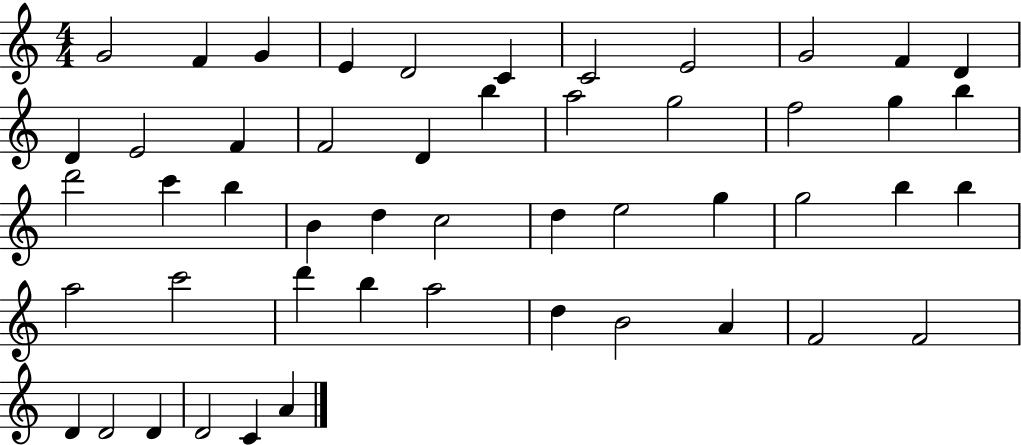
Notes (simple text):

G4/h F4/q G4/q E4/q D4/h C4/q C4/h E4/h G4/h F4/q D4/q D4/q E4/h F4/q F4/h D4/q B5/q A5/h G5/h F5/h G5/q B5/q D6/h C6/q B5/q B4/q D5/q C5/h D5/q E5/h G5/q G5/h B5/q B5/q A5/h C6/h D6/q B5/q A5/h D5/q B4/h A4/q F4/h F4/h D4/q D4/h D4/q D4/h C4/q A4/q